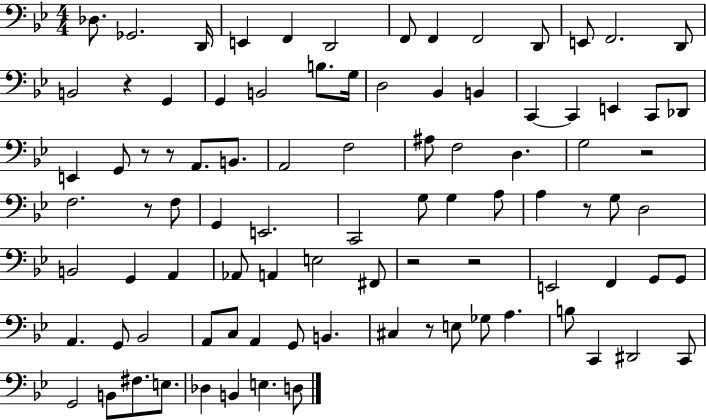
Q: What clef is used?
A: bass